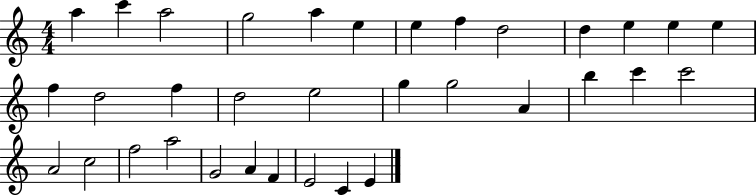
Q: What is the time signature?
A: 4/4